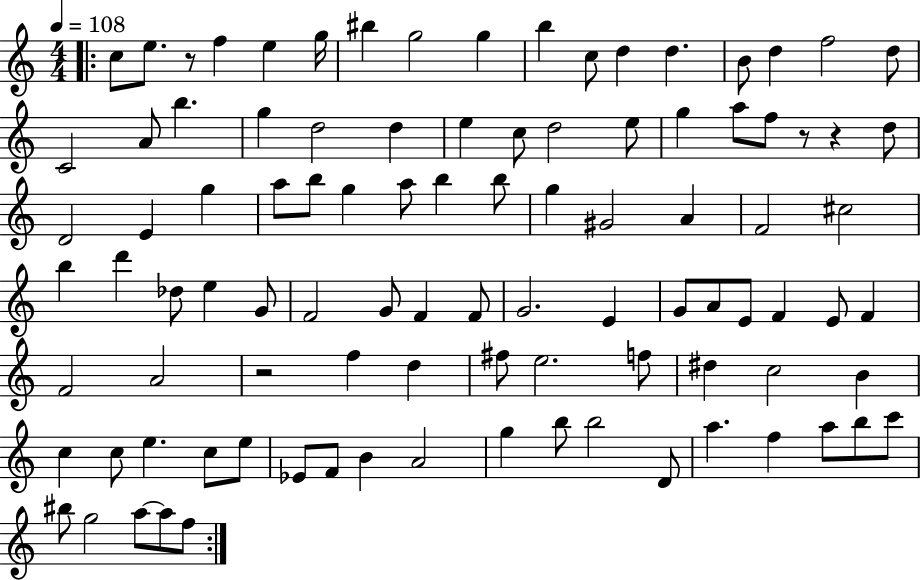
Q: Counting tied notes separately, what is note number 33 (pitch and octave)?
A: G5